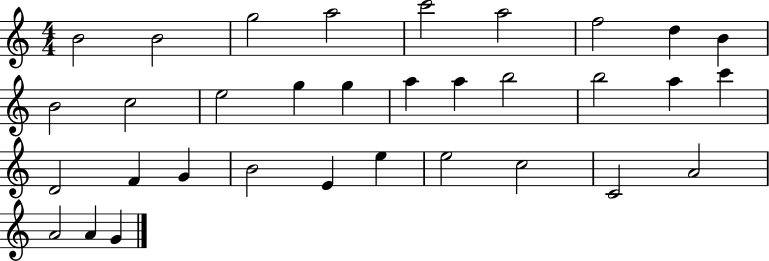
X:1
T:
M:4/4
L:1/8
K:C
B4 B4 | g4 a4 | c'4 a4 | f4 d2 B2 |
B4 c4 | e4 g2 g2 | a2 a2 b4 | b4 a2 c'2 |
D4 F2 G2 | B4 E2 e2 | e4 c4 | C4 A4 |
A4 A2 G2 |]